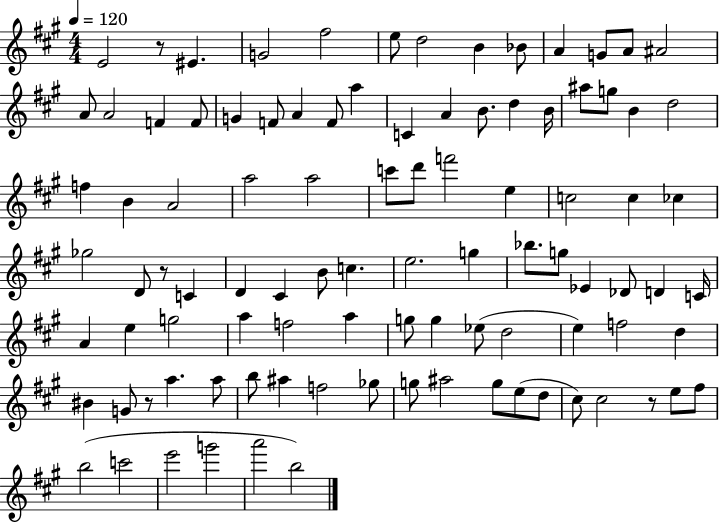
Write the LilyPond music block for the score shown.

{
  \clef treble
  \numericTimeSignature
  \time 4/4
  \key a \major
  \tempo 4 = 120
  e'2 r8 eis'4. | g'2 fis''2 | e''8 d''2 b'4 bes'8 | a'4 g'8 a'8 ais'2 | \break a'8 a'2 f'4 f'8 | g'4 f'8 a'4 f'8 a''4 | c'4 a'4 b'8. d''4 b'16 | ais''8 g''8 b'4 d''2 | \break f''4 b'4 a'2 | a''2 a''2 | c'''8 d'''8 f'''2 e''4 | c''2 c''4 ces''4 | \break ges''2 d'8 r8 c'4 | d'4 cis'4 b'8 c''4. | e''2. g''4 | bes''8. g''8 ees'4 des'8 d'4 c'16 | \break a'4 e''4 g''2 | a''4 f''2 a''4 | g''8 g''4 ees''8( d''2 | e''4) f''2 d''4 | \break bis'4 g'8 r8 a''4. a''8 | b''8 ais''4 f''2 ges''8 | g''8 ais''2 g''8 e''8( d''8 | cis''8) cis''2 r8 e''8 fis''8 | \break b''2( c'''2 | e'''2 g'''2 | a'''2 b''2) | \bar "|."
}